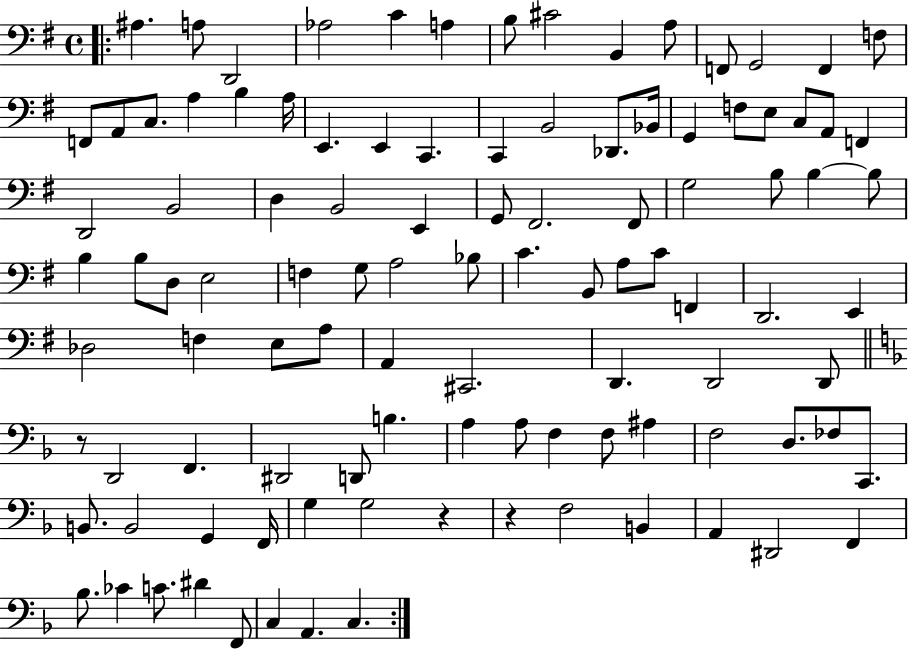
{
  \clef bass
  \time 4/4
  \defaultTimeSignature
  \key g \major
  \repeat volta 2 { \bar ".|:" ais4. a8 d,2 | aes2 c'4 a4 | b8 cis'2 b,4 a8 | f,8 g,2 f,4 f8 | \break f,8 a,8 c8. a4 b4 a16 | e,4. e,4 c,4. | c,4 b,2 des,8. bes,16 | g,4 f8 e8 c8 a,8 f,4 | \break d,2 b,2 | d4 b,2 e,4 | g,8 fis,2. fis,8 | g2 b8 b4~ b8 | \break b4 b8 d8 e2 | f4 g8 a2 bes8 | c'4. b,8 a8 c'8 f,4 | d,2. e,4 | \break des2 f4 e8 a8 | a,4 cis,2. | d,4. d,2 d,8 | \bar "||" \break \key f \major r8 d,2 f,4. | dis,2 d,8 b4. | a4 a8 f4 f8 ais4 | f2 d8. fes8 c,8. | \break b,8. b,2 g,4 f,16 | g4 g2 r4 | r4 f2 b,4 | a,4 dis,2 f,4 | \break bes8. ces'4 c'8. dis'4 f,8 | c4 a,4. c4. | }
}